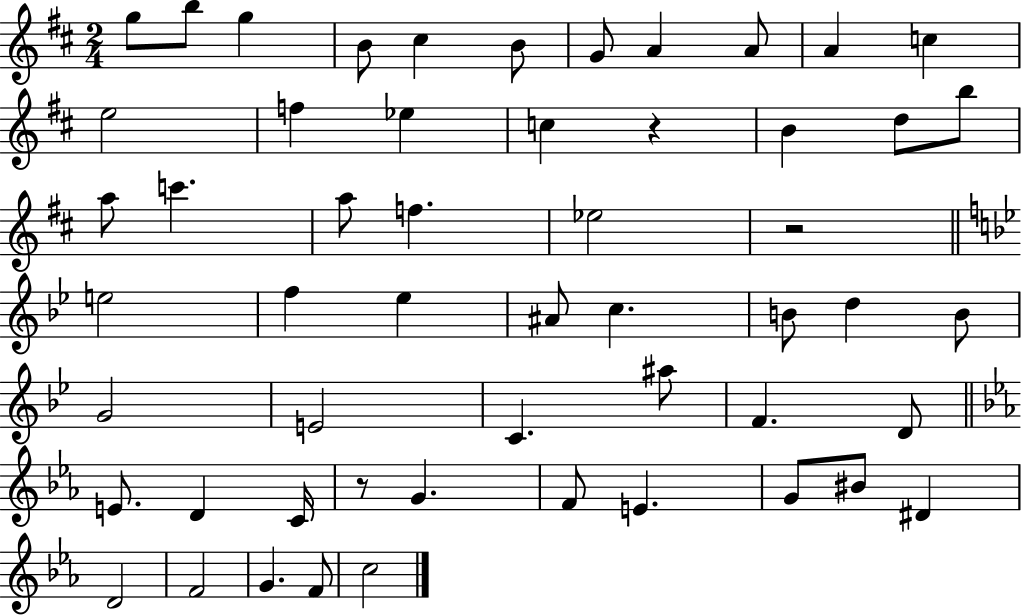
X:1
T:
M:2/4
L:1/8
K:D
g b g2 | B c2 B | G A2 A | A2 =c2 |
e4 | =f2 _e2 | =c2 z2 | B2 d b |
a =c'3 | a =f3 | _e4 | z4 ||
K:Gm
=e4 | f2 e2 | ^A c3 | =B d2 =B |
G4 | =E4 | C3 ^a | F3 D ||
K:Eb
=E3/2 D2 C/2 | z G3 | F =E3 | G ^B ^D2 |
D4 | F4 | G3 F | c4 |]